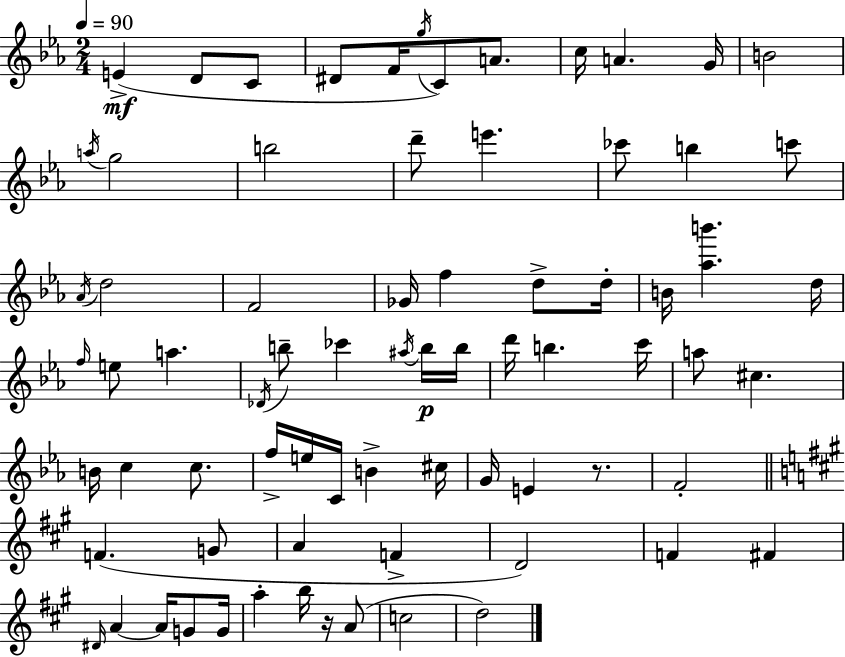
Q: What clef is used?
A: treble